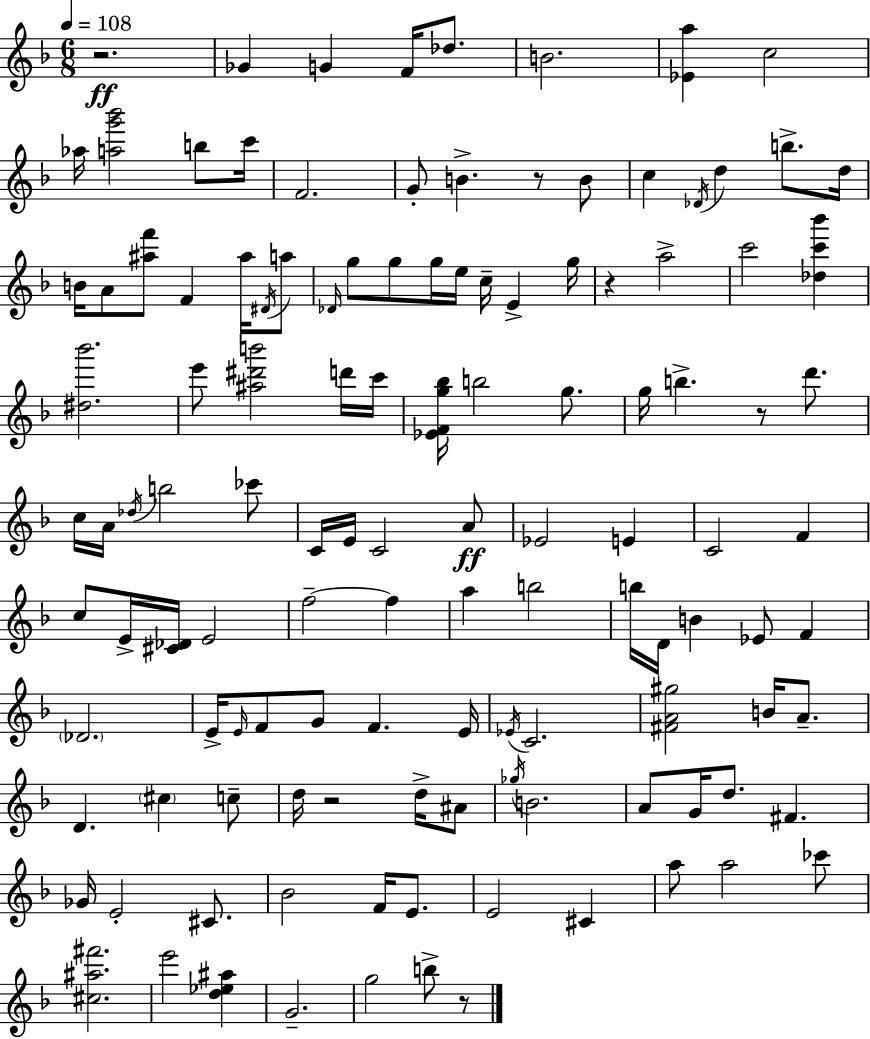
R/h. Gb4/q G4/q F4/s Db5/e. B4/h. [Eb4,A5]/q C5/h Ab5/s [A5,G6,Bb6]/h B5/e C6/s F4/h. G4/e B4/q. R/e B4/e C5/q {Db4/s} D5/q B5/e. D5/s B4/s A4/e [A#5,F6]/e F4/q A#5/s {D#4/s} A5/e {Db4/s} G5/e G5/e G5/s E5/s C5/s E4/q G5/s R/q A5/h C6/h [Db5,C6,Bb6]/q [D#5,Bb6]/h. E6/e [A#5,D#6,B6]/h D6/s C6/s [Eb4,F4,G5,Bb5]/s B5/h G5/e. G5/s B5/q. R/e D6/e. C5/s A4/s {Db5/s} B5/h Cb6/e C4/s E4/s C4/h A4/e Eb4/h E4/q C4/h F4/q C5/e E4/s [C#4,Db4]/s E4/h F5/h F5/q A5/q B5/h B5/s D4/s B4/q Eb4/e F4/q Db4/h. E4/s {E4/s} F4/e G4/e F4/q. E4/s {Eb4/s} C4/h. [F#4,A4,G#5]/h B4/s A4/e. D4/q. C#5/q C5/e D5/s R/h D5/s A#4/e {Gb5/s} B4/h. A4/e G4/s D5/e. F#4/q. Gb4/s E4/h C#4/e. Bb4/h F4/s E4/e. E4/h C#4/q A5/e A5/h Cb6/e [C#5,A#5,F#6]/h. E6/h [D5,Eb5,A#5]/q G4/h. G5/h B5/e R/e